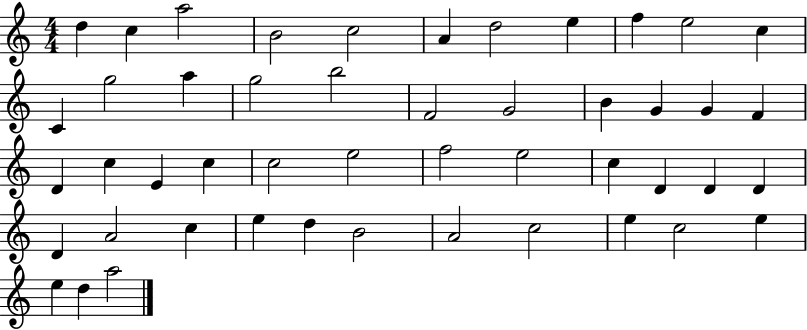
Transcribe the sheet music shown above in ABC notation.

X:1
T:
M:4/4
L:1/8
K:C
d2 c2 a4 | B4 c4 | A2 d4 e2 | f2 e4 c2 |
C2 g4 a2 | g4 b4 | F4 G4 | B2 G2 G2 F2 |
D2 c2 E2 c2 | c4 e4 | f4 e4 | c2 D2 D2 D2 |
D2 A4 c2 | e2 d2 B4 | A4 c4 | e2 c4 e2 |
e2 d2 a4 |]